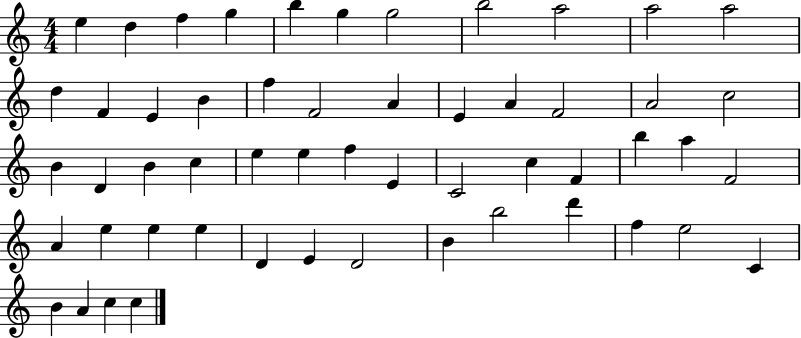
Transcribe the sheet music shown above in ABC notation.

X:1
T:
M:4/4
L:1/8
K:C
e2 d2 f2 g2 | b2 g2 g4 | b4 a4 | a4 a4 |
d2 F2 E2 B2 | f2 F4 A2 | E2 A2 F4 | A4 c4 |
B2 D2 B2 c2 | e2 e2 f2 E2 | C4 c2 F2 | b2 a2 F4 |
A2 e2 e2 e2 | D2 E2 D4 | B2 b4 d'2 | f2 e4 C2 |
B2 A2 c2 c2 |]